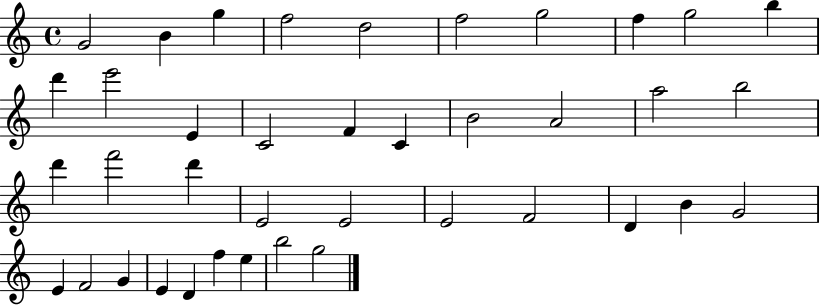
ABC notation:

X:1
T:
M:C
L:1/8
K:C
G4 B2 g2 | f4 d4 | f4 g4 | f2 g4 b2 |
d'2 e'4 E2 | C4 F2 C2 | B4 A4 | a4 b4 |
d'2 f'4 d'2 | E4 E4 | E4 F4 | D2 B2 G4 |
E2 F4 G2 | E2 D2 f2 e2 | b4 g4 |]